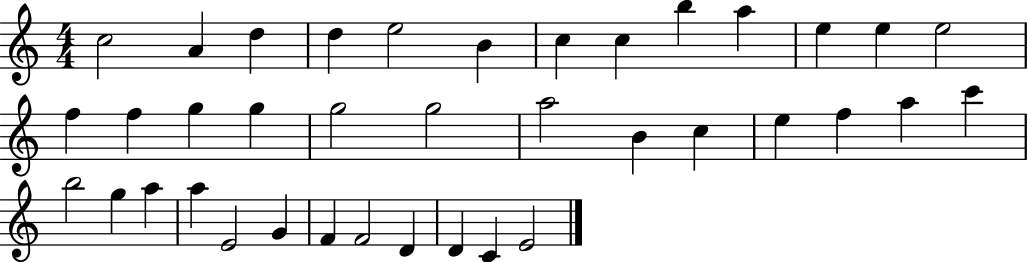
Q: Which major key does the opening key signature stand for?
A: C major